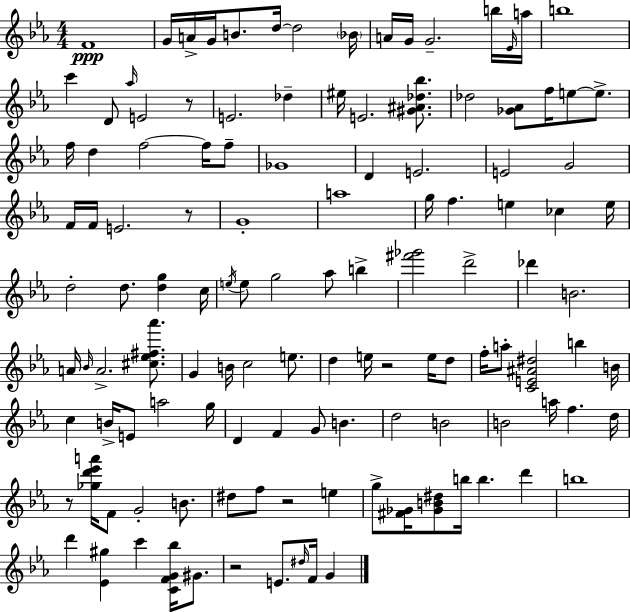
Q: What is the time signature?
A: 4/4